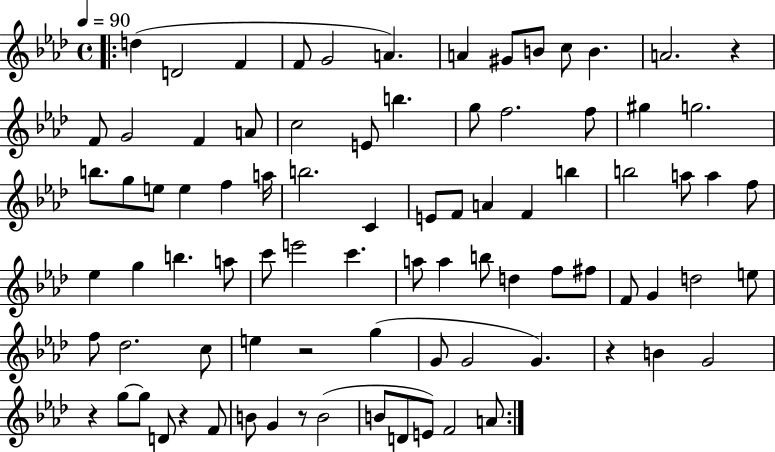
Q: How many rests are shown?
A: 6